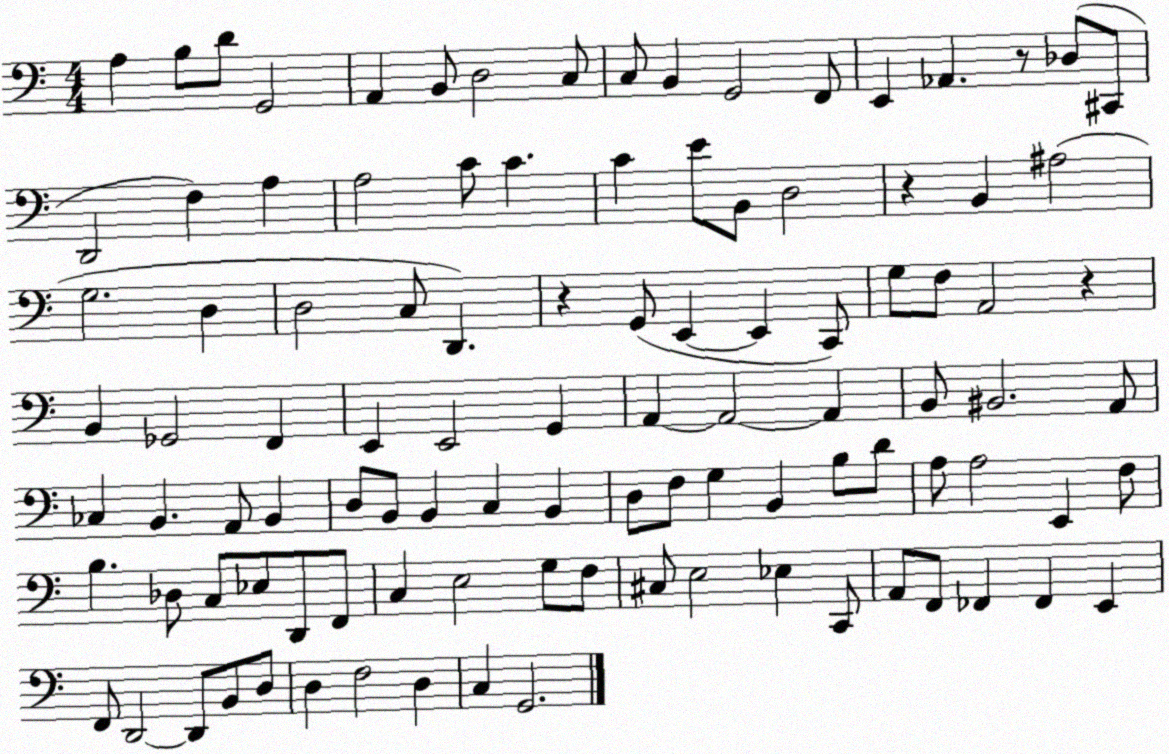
X:1
T:
M:4/4
L:1/8
K:C clef=bass
A,2 B, D G,,4 | A,,2 B,, D,4 C, | C, B,,2 G,,4 F,, | E,,2 _A,,3 z (_D, ^C,, |
D,,4 F,2) A,2 | A,4 C C3 | C2 E B,, D,4 | z2 B,,2 (^A,4 |
G,6 D,2 | D,4 C, D,,3) | z2 (G,, E,,2- E,,2 C,,) | G, F, A,,4 z2 |
B,,2 _G,,4 F,,2 | E,,2 E,,4 G,,2 | A,,2- A,,4- A,,2 | B,, ^B,,6 A,, |
_C,2 B,,3 A,, B,,2 | D, B,, B,,2 C,2 B,,2 | D, F, G,2 B,,2 B, D | A, A,4 E,,2 F, |
B,3 _D, C, _E, =D,, F,, | C,2 E,4 G, F, | ^C, E,4 _E,2 =C,, | A,, F,, _F,,2 _F,,2 E,,2 |
F,, D,,4- D,, B,, D, | D,2 F,4 D,2 | C,2 G,,6 |]